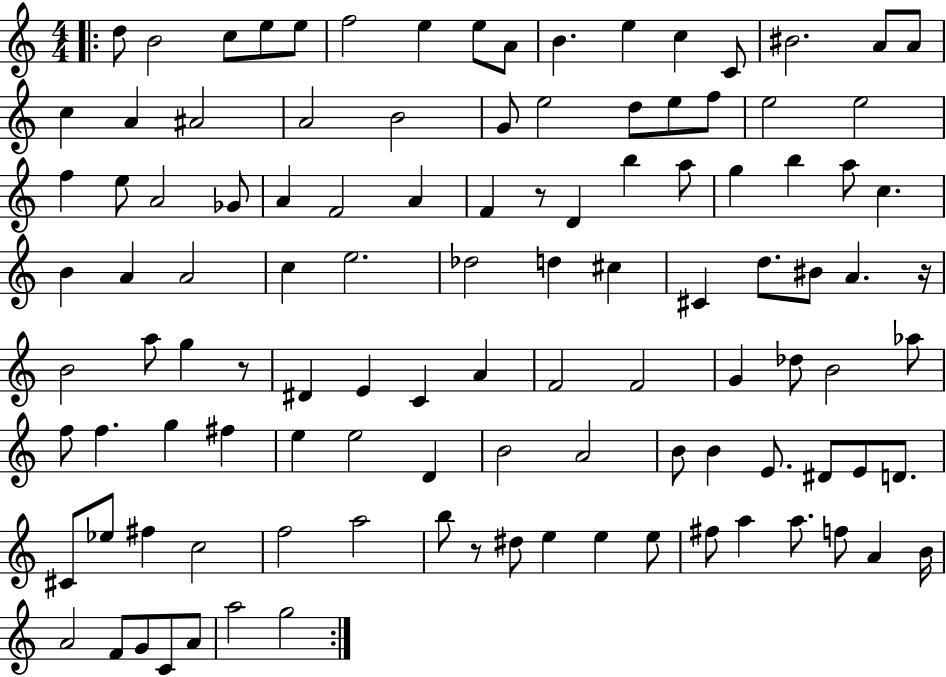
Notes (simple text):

D5/e B4/h C5/e E5/e E5/e F5/h E5/q E5/e A4/e B4/q. E5/q C5/q C4/e B#4/h. A4/e A4/e C5/q A4/q A#4/h A4/h B4/h G4/e E5/h D5/e E5/e F5/e E5/h E5/h F5/q E5/e A4/h Gb4/e A4/q F4/h A4/q F4/q R/e D4/q B5/q A5/e G5/q B5/q A5/e C5/q. B4/q A4/q A4/h C5/q E5/h. Db5/h D5/q C#5/q C#4/q D5/e. B#4/e A4/q. R/s B4/h A5/e G5/q R/e D#4/q E4/q C4/q A4/q F4/h F4/h G4/q Db5/e B4/h Ab5/e F5/e F5/q. G5/q F#5/q E5/q E5/h D4/q B4/h A4/h B4/e B4/q E4/e. D#4/e E4/e D4/e. C#4/e Eb5/e F#5/q C5/h F5/h A5/h B5/e R/e D#5/e E5/q E5/q E5/e F#5/e A5/q A5/e. F5/e A4/q B4/s A4/h F4/e G4/e C4/e A4/e A5/h G5/h